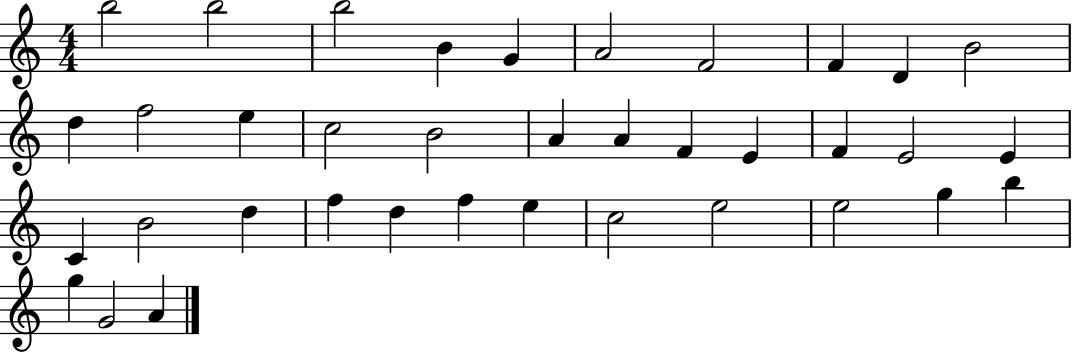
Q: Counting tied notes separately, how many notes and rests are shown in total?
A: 37